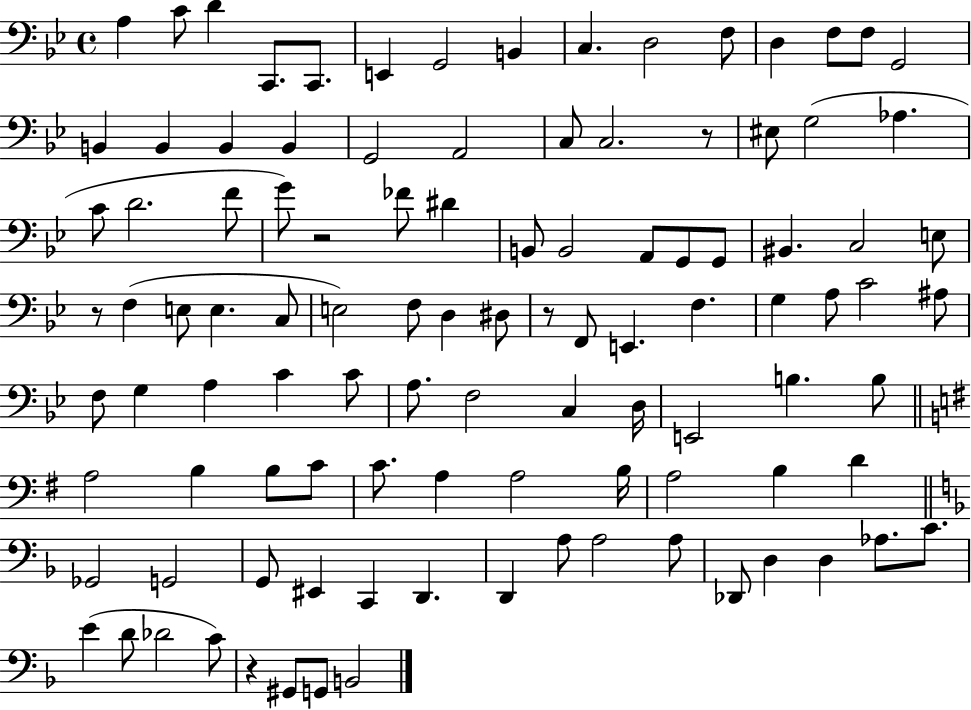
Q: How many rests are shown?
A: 5